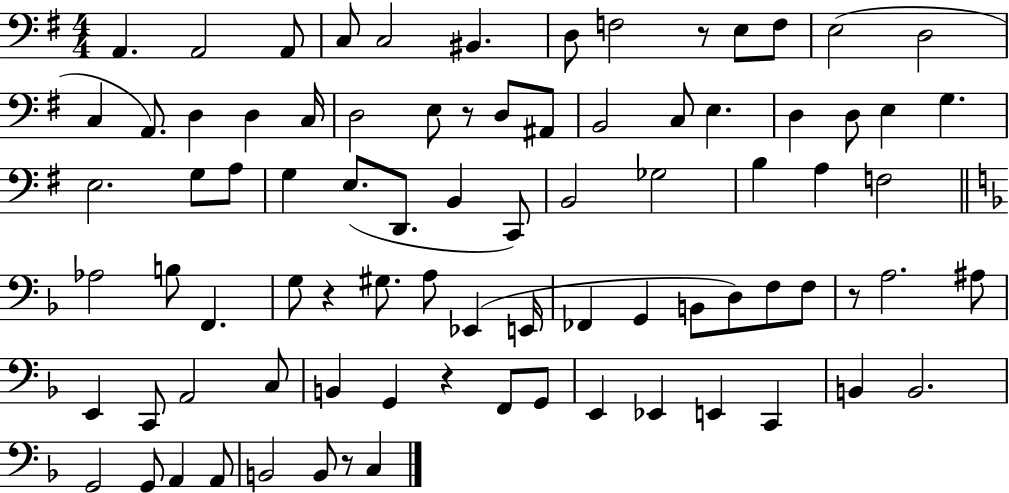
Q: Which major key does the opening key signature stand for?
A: G major